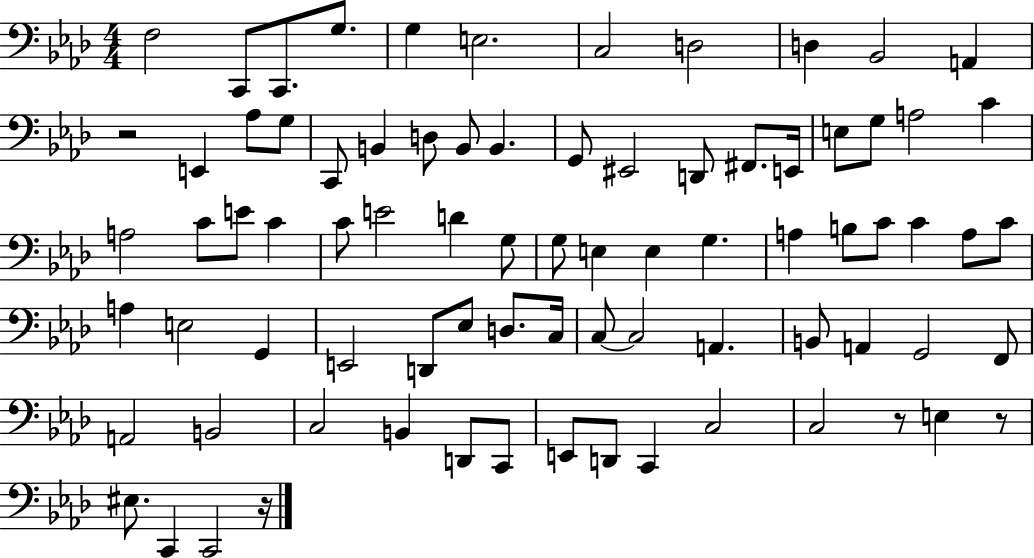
F3/h C2/e C2/e. G3/e. G3/q E3/h. C3/h D3/h D3/q Bb2/h A2/q R/h E2/q Ab3/e G3/e C2/e B2/q D3/e B2/e B2/q. G2/e E#2/h D2/e F#2/e. E2/s E3/e G3/e A3/h C4/q A3/h C4/e E4/e C4/q C4/e E4/h D4/q G3/e G3/e E3/q E3/q G3/q. A3/q B3/e C4/e C4/q A3/e C4/e A3/q E3/h G2/q E2/h D2/e Eb3/e D3/e. C3/s C3/e C3/h A2/q. B2/e A2/q G2/h F2/e A2/h B2/h C3/h B2/q D2/e C2/e E2/e D2/e C2/q C3/h C3/h R/e E3/q R/e E#3/e. C2/q C2/h R/s